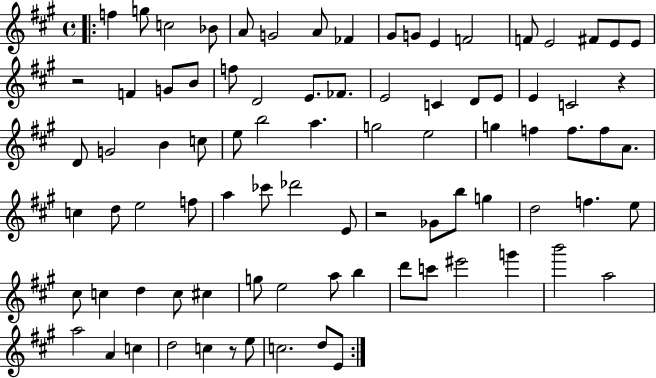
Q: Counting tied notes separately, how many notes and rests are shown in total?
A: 86